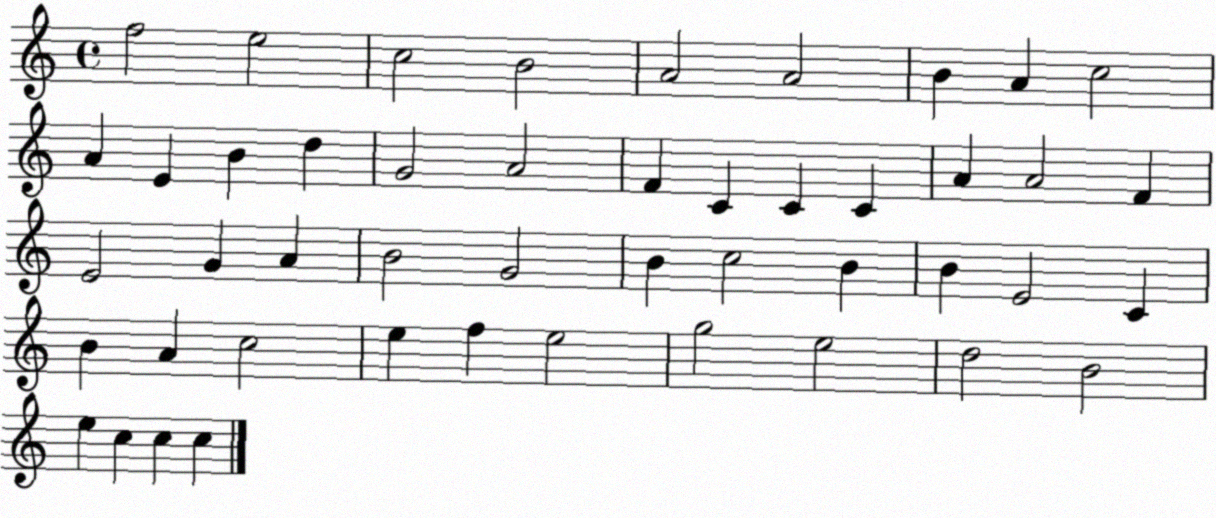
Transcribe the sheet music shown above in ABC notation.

X:1
T:
M:C
L:1/8
K:C
f4 e4 | c4 B4 | A4 A4 | B2 A2 c4 |
A2 E2 B2 d2 | G4 A4 | F2 C2 C2 C2 | A2 A4 F2 |
E4 G2 A2 | B4 G4 | B2 c4 B2 | B2 E4 C2 |
B2 A2 c4 | e2 f2 e4 | g4 e4 | d4 B4 |
e2 c2 c2 c2 |]